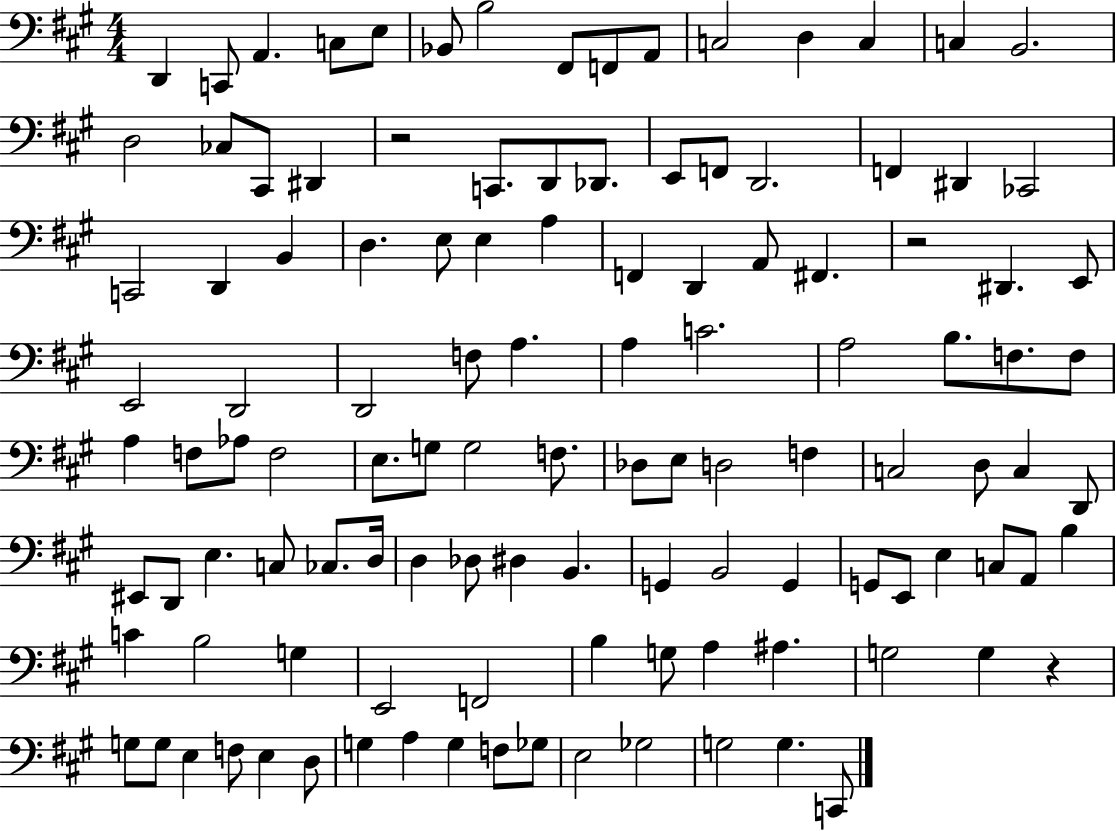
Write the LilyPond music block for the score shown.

{
  \clef bass
  \numericTimeSignature
  \time 4/4
  \key a \major
  d,4 c,8 a,4. c8 e8 | bes,8 b2 fis,8 f,8 a,8 | c2 d4 c4 | c4 b,2. | \break d2 ces8 cis,8 dis,4 | r2 c,8. d,8 des,8. | e,8 f,8 d,2. | f,4 dis,4 ces,2 | \break c,2 d,4 b,4 | d4. e8 e4 a4 | f,4 d,4 a,8 fis,4. | r2 dis,4. e,8 | \break e,2 d,2 | d,2 f8 a4. | a4 c'2. | a2 b8. f8. f8 | \break a4 f8 aes8 f2 | e8. g8 g2 f8. | des8 e8 d2 f4 | c2 d8 c4 d,8 | \break eis,8 d,8 e4. c8 ces8. d16 | d4 des8 dis4 b,4. | g,4 b,2 g,4 | g,8 e,8 e4 c8 a,8 b4 | \break c'4 b2 g4 | e,2 f,2 | b4 g8 a4 ais4. | g2 g4 r4 | \break g8 g8 e4 f8 e4 d8 | g4 a4 g4 f8 ges8 | e2 ges2 | g2 g4. c,8 | \break \bar "|."
}